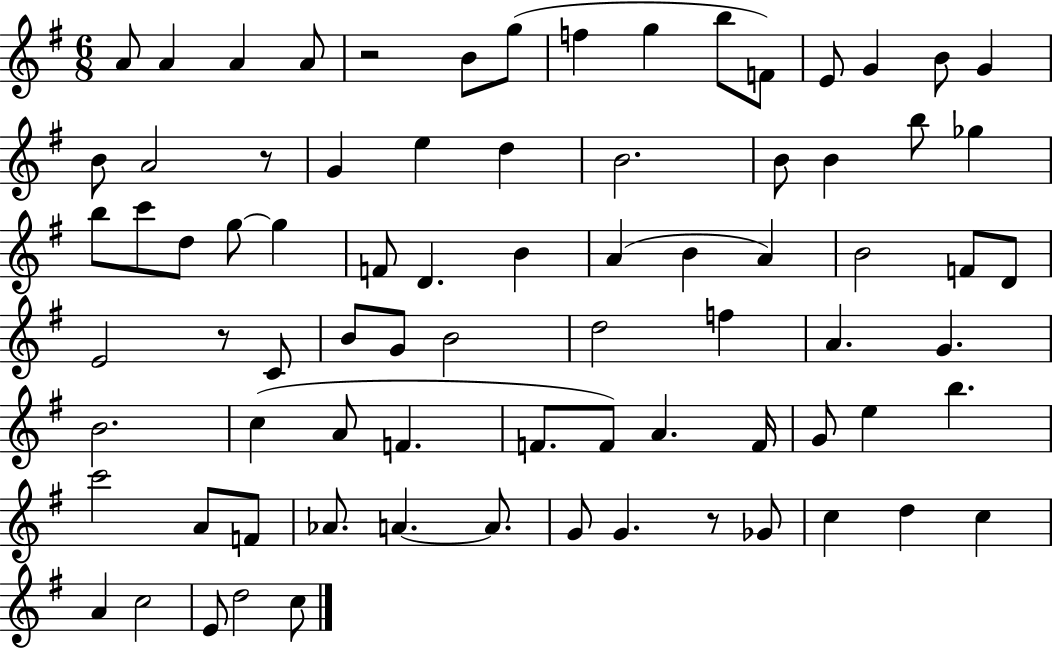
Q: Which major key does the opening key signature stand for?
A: G major